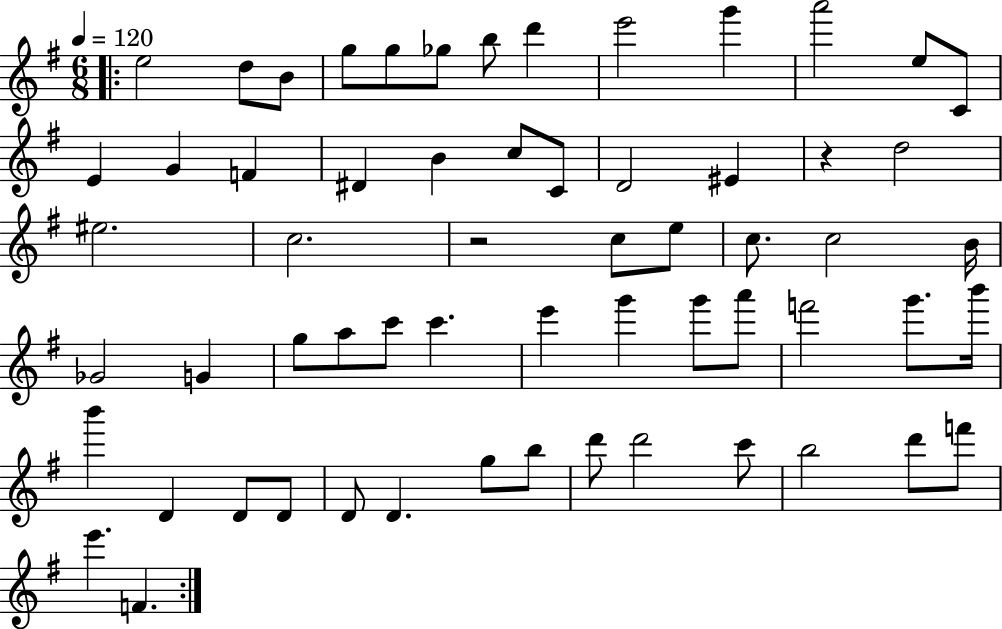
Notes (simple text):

E5/h D5/e B4/e G5/e G5/e Gb5/e B5/e D6/q E6/h G6/q A6/h E5/e C4/e E4/q G4/q F4/q D#4/q B4/q C5/e C4/e D4/h E#4/q R/q D5/h E#5/h. C5/h. R/h C5/e E5/e C5/e. C5/h B4/s Gb4/h G4/q G5/e A5/e C6/e C6/q. E6/q G6/q G6/e A6/e F6/h G6/e. B6/s B6/q D4/q D4/e D4/e D4/e D4/q. G5/e B5/e D6/e D6/h C6/e B5/h D6/e F6/e E6/q. F4/q.